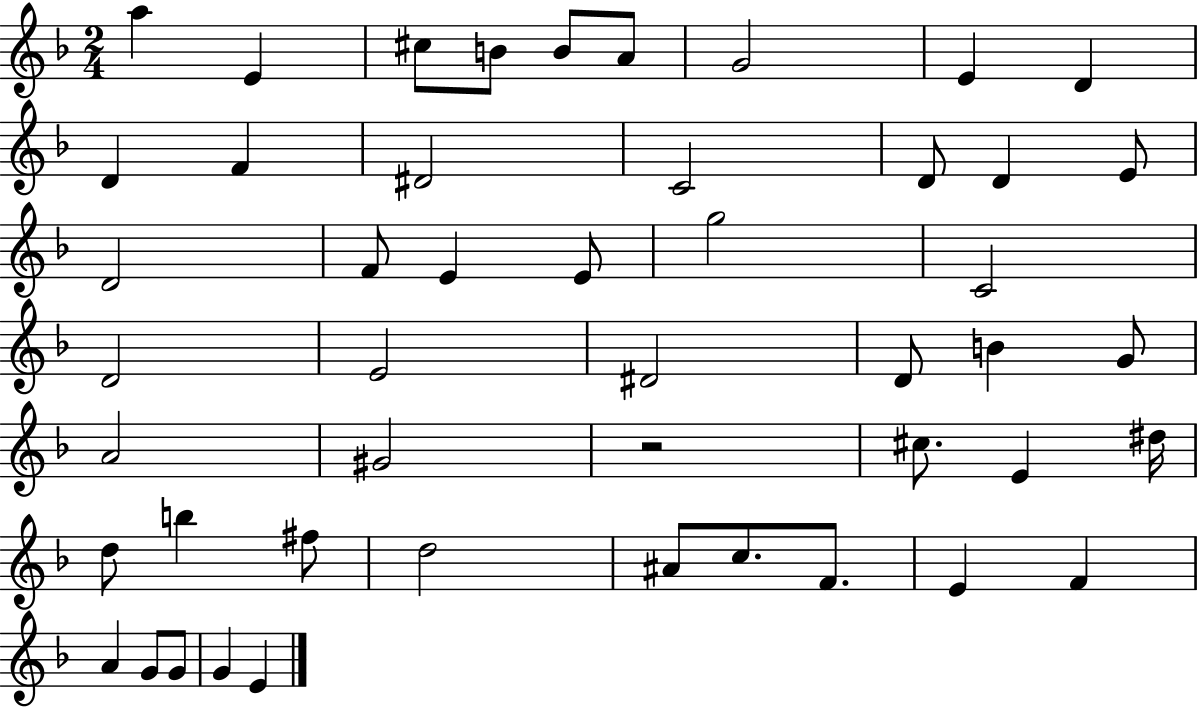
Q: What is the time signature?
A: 2/4